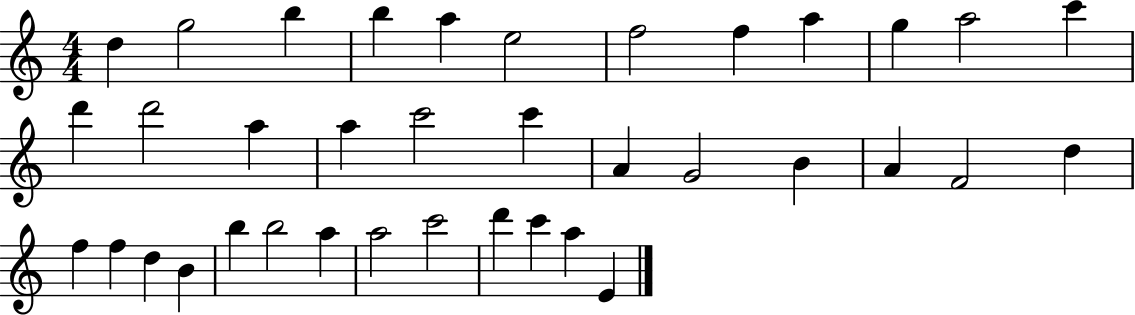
D5/q G5/h B5/q B5/q A5/q E5/h F5/h F5/q A5/q G5/q A5/h C6/q D6/q D6/h A5/q A5/q C6/h C6/q A4/q G4/h B4/q A4/q F4/h D5/q F5/q F5/q D5/q B4/q B5/q B5/h A5/q A5/h C6/h D6/q C6/q A5/q E4/q